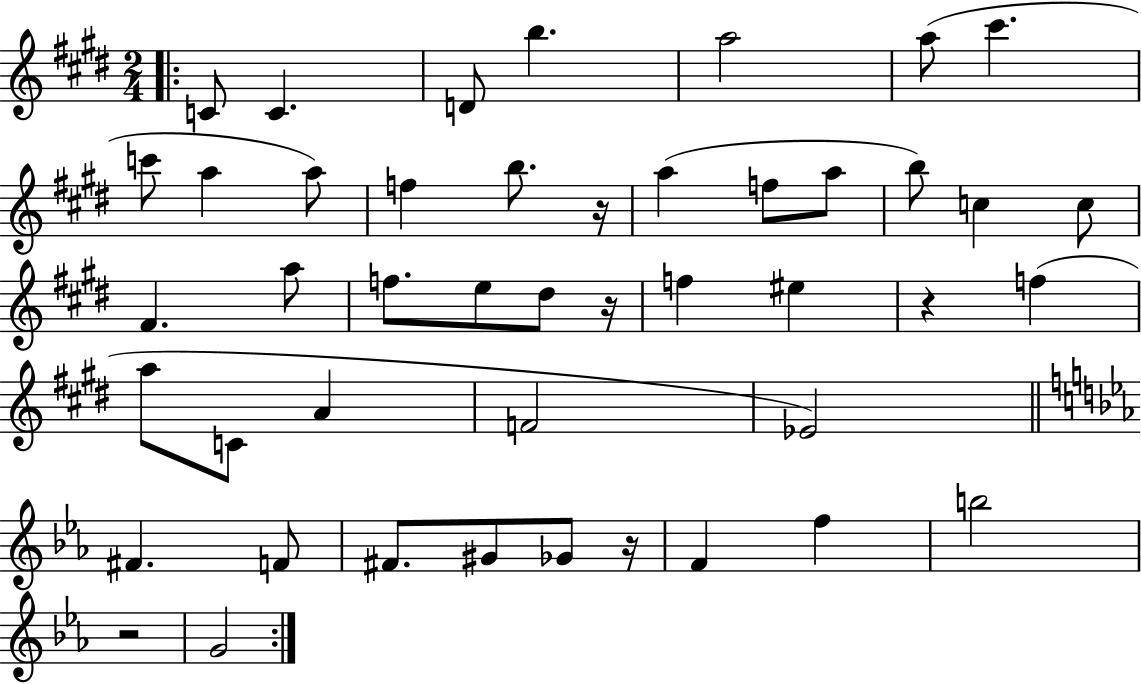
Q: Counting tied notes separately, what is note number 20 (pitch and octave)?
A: A5